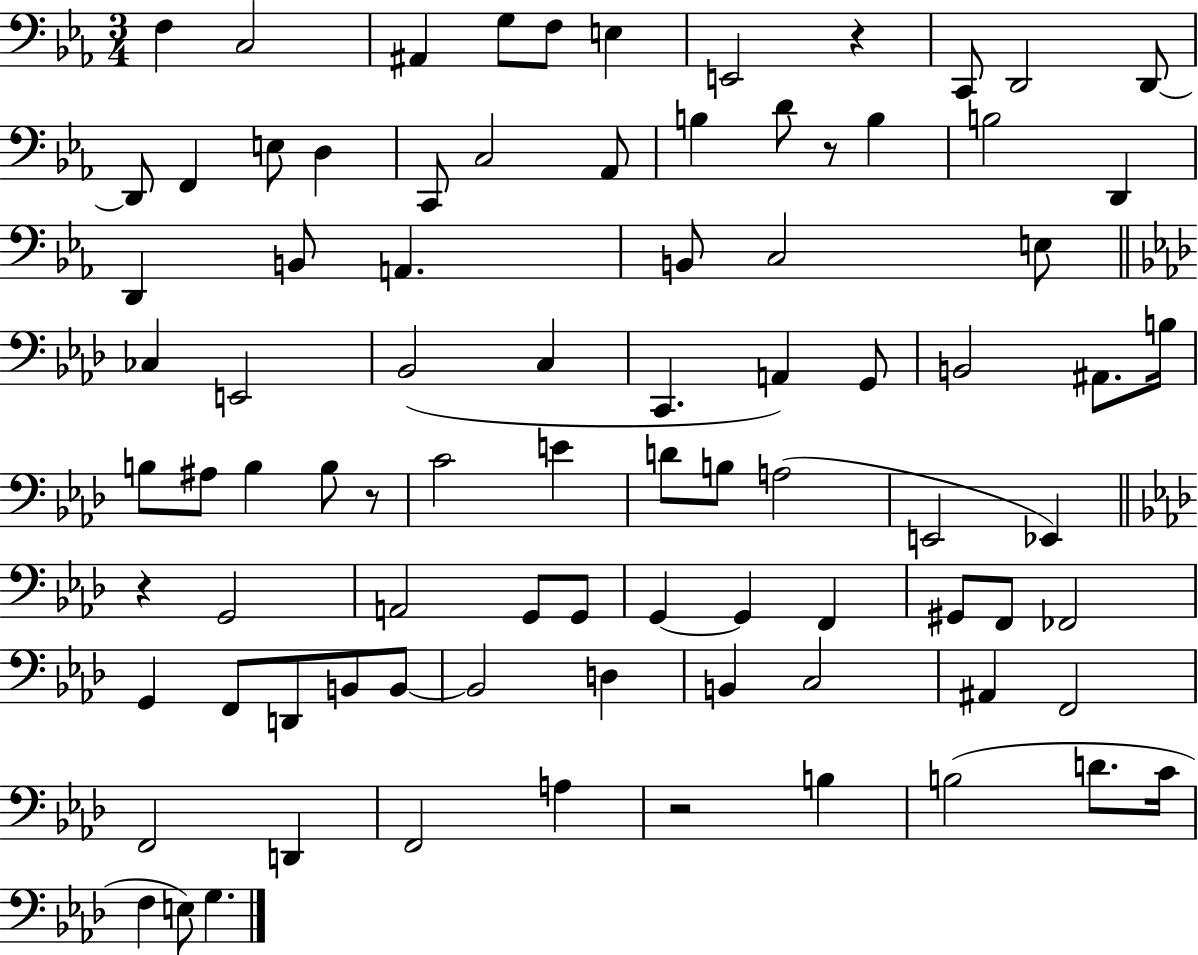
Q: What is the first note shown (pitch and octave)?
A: F3